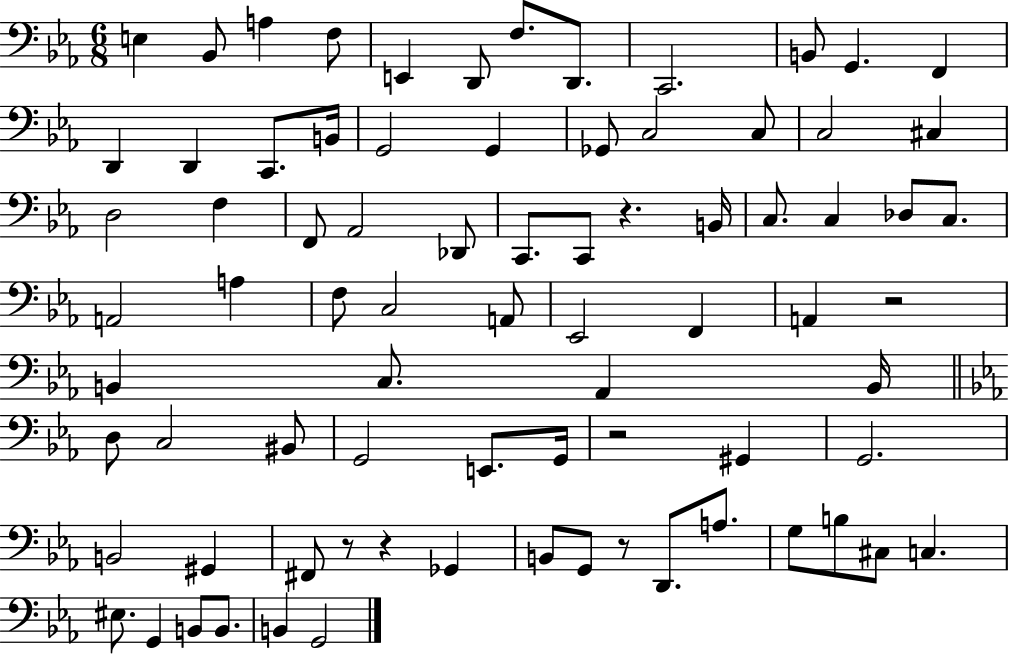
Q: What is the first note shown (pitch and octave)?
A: E3